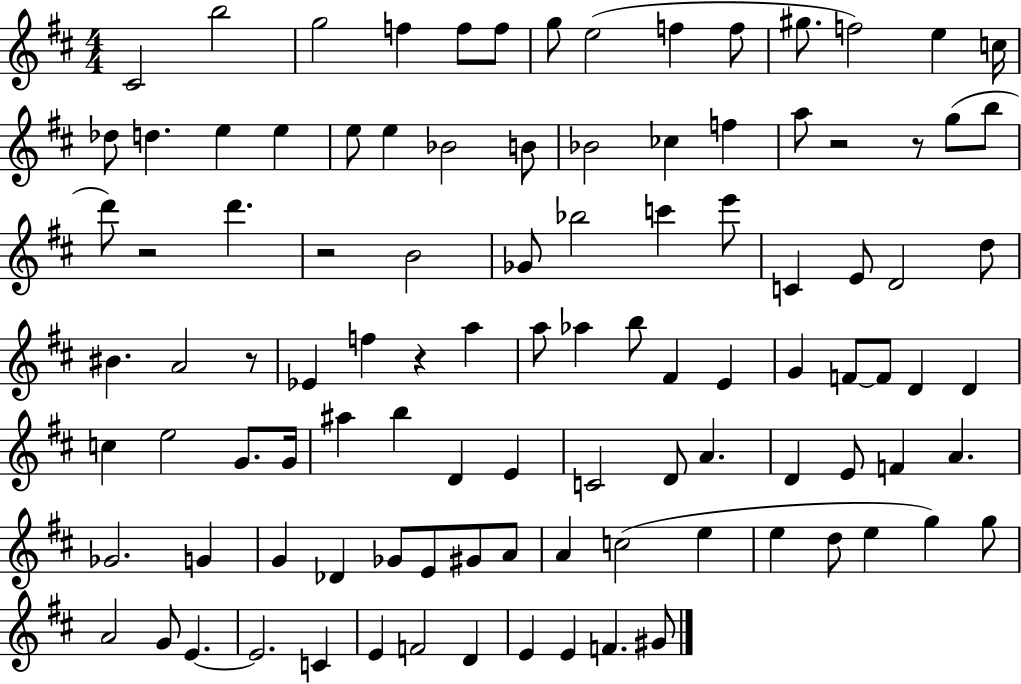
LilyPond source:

{
  \clef treble
  \numericTimeSignature
  \time 4/4
  \key d \major
  cis'2 b''2 | g''2 f''4 f''8 f''8 | g''8 e''2( f''4 f''8 | gis''8. f''2) e''4 c''16 | \break des''8 d''4. e''4 e''4 | e''8 e''4 bes'2 b'8 | bes'2 ces''4 f''4 | a''8 r2 r8 g''8( b''8 | \break d'''8) r2 d'''4. | r2 b'2 | ges'8 bes''2 c'''4 e'''8 | c'4 e'8 d'2 d''8 | \break bis'4. a'2 r8 | ees'4 f''4 r4 a''4 | a''8 aes''4 b''8 fis'4 e'4 | g'4 f'8~ f'8 d'4 d'4 | \break c''4 e''2 g'8. g'16 | ais''4 b''4 d'4 e'4 | c'2 d'8 a'4. | d'4 e'8 f'4 a'4. | \break ges'2. g'4 | g'4 des'4 ges'8 e'8 gis'8 a'8 | a'4 c''2( e''4 | e''4 d''8 e''4 g''4) g''8 | \break a'2 g'8 e'4.~ | e'2. c'4 | e'4 f'2 d'4 | e'4 e'4 f'4. gis'8 | \break \bar "|."
}